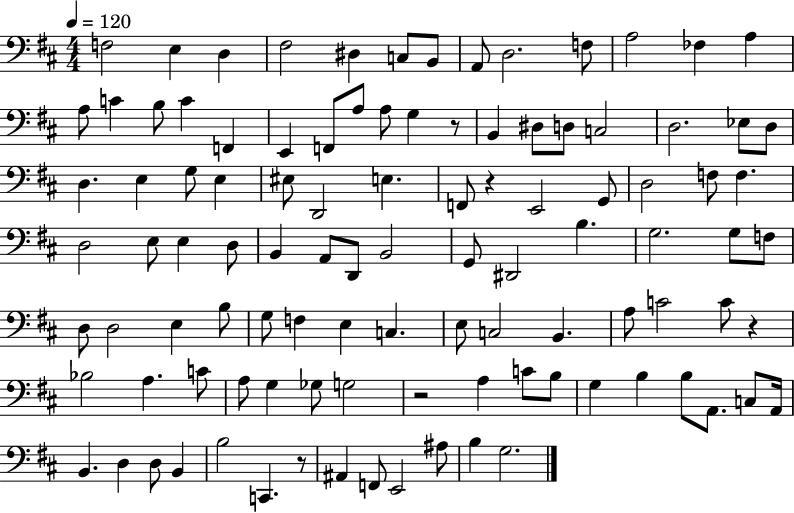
F3/h E3/q D3/q F#3/h D#3/q C3/e B2/e A2/e D3/h. F3/e A3/h Fb3/q A3/q A3/e C4/q B3/e C4/q F2/q E2/q F2/e A3/e A3/e G3/q R/e B2/q D#3/e D3/e C3/h D3/h. Eb3/e D3/e D3/q. E3/q G3/e E3/q E#3/e D2/h E3/q. F2/e R/q E2/h G2/e D3/h F3/e F3/q. D3/h E3/e E3/q D3/e B2/q A2/e D2/e B2/h G2/e D#2/h B3/q. G3/h. G3/e F3/e D3/e D3/h E3/q B3/e G3/e F3/q E3/q C3/q. E3/e C3/h B2/q. A3/e C4/h C4/e R/q Bb3/h A3/q. C4/e A3/e G3/q Gb3/e G3/h R/h A3/q C4/e B3/e G3/q B3/q B3/e A2/e. C3/e A2/s B2/q. D3/q D3/e B2/q B3/h C2/q. R/e A#2/q F2/e E2/h A#3/e B3/q G3/h.